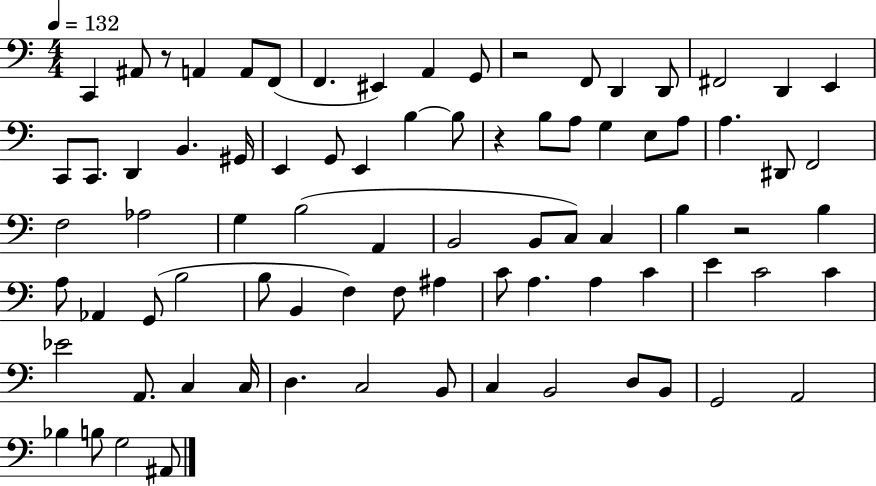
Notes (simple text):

C2/q A#2/e R/e A2/q A2/e F2/e F2/q. E#2/q A2/q G2/e R/h F2/e D2/q D2/e F#2/h D2/q E2/q C2/e C2/e. D2/q B2/q. G#2/s E2/q G2/e E2/q B3/q B3/e R/q B3/e A3/e G3/q E3/e A3/e A3/q. D#2/e F2/h F3/h Ab3/h G3/q B3/h A2/q B2/h B2/e C3/e C3/q B3/q R/h B3/q A3/e Ab2/q G2/e B3/h B3/e B2/q F3/q F3/e A#3/q C4/e A3/q. A3/q C4/q E4/q C4/h C4/q Eb4/h A2/e. C3/q C3/s D3/q. C3/h B2/e C3/q B2/h D3/e B2/e G2/h A2/h Bb3/q B3/e G3/h A#2/e